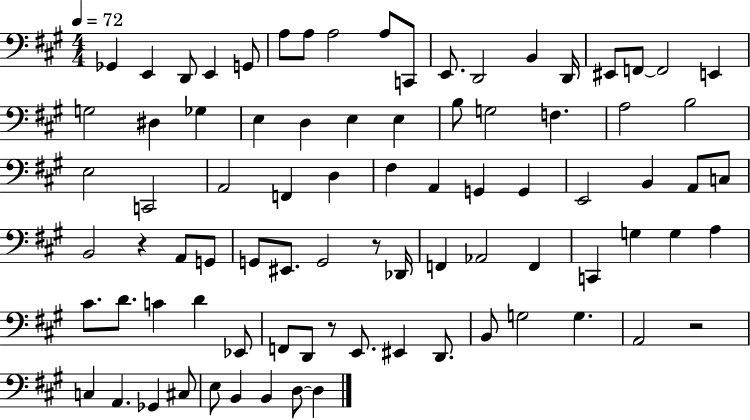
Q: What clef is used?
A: bass